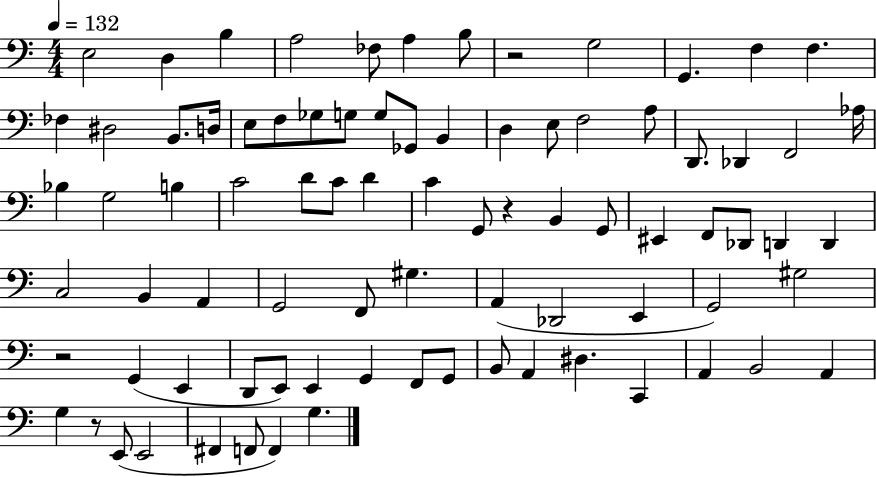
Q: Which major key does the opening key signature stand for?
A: C major